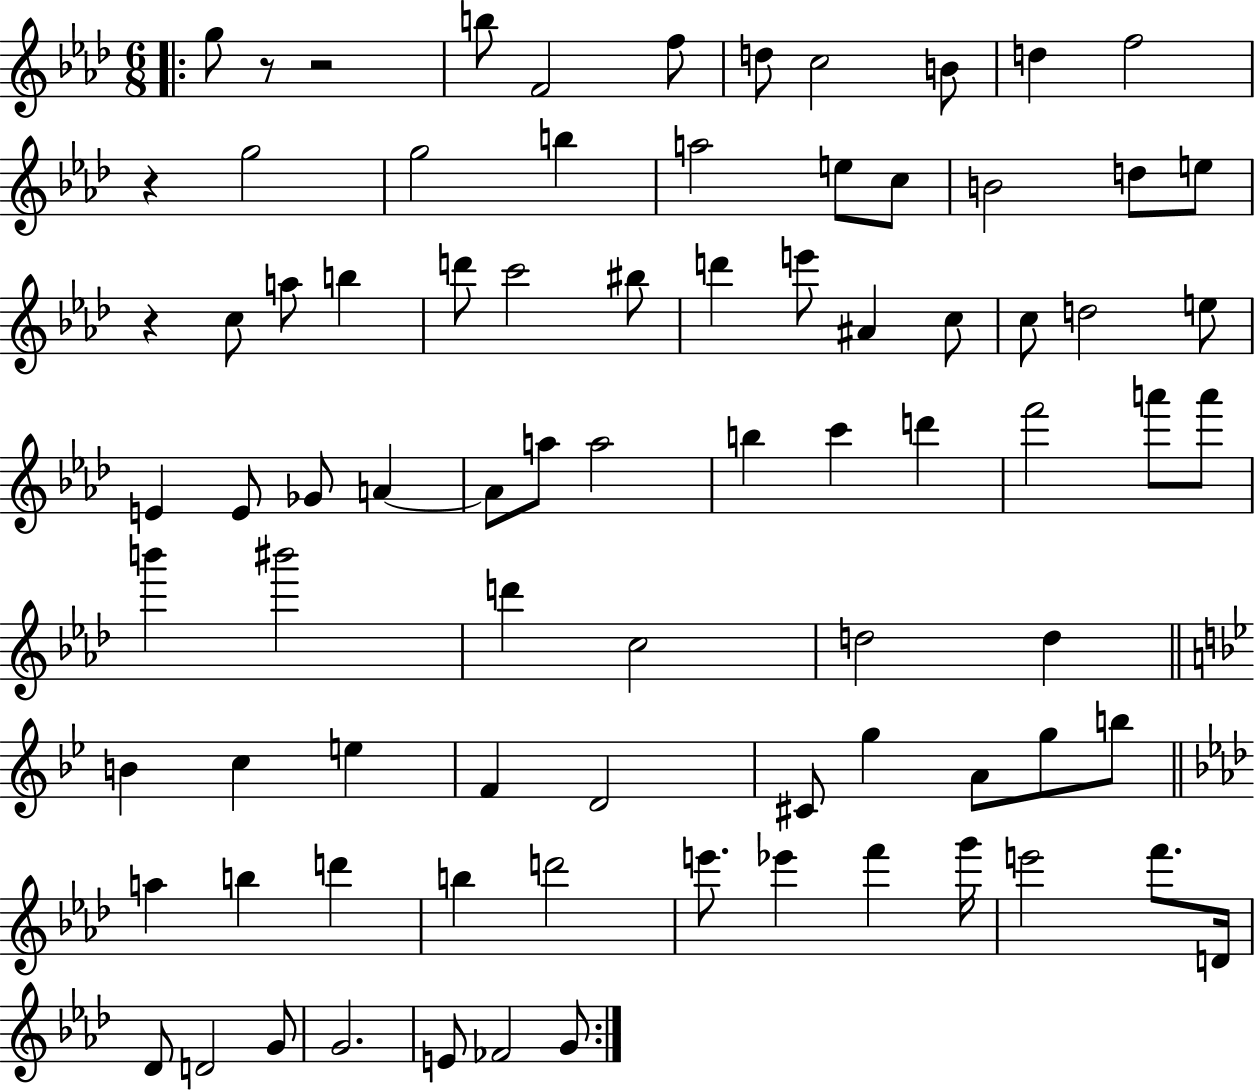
{
  \clef treble
  \numericTimeSignature
  \time 6/8
  \key aes \major
  \repeat volta 2 { \bar ".|:" g''8 r8 r2 | b''8 f'2 f''8 | d''8 c''2 b'8 | d''4 f''2 | \break r4 g''2 | g''2 b''4 | a''2 e''8 c''8 | b'2 d''8 e''8 | \break r4 c''8 a''8 b''4 | d'''8 c'''2 bis''8 | d'''4 e'''8 ais'4 c''8 | c''8 d''2 e''8 | \break e'4 e'8 ges'8 a'4~ | a'8 a''8 a''2 | b''4 c'''4 d'''4 | f'''2 a'''8 a'''8 | \break b'''4 bis'''2 | d'''4 c''2 | d''2 d''4 | \bar "||" \break \key bes \major b'4 c''4 e''4 | f'4 d'2 | cis'8 g''4 a'8 g''8 b''8 | \bar "||" \break \key f \minor a''4 b''4 d'''4 | b''4 d'''2 | e'''8. ees'''4 f'''4 g'''16 | e'''2 f'''8. d'16 | \break des'8 d'2 g'8 | g'2. | e'8 fes'2 g'8 | }
}